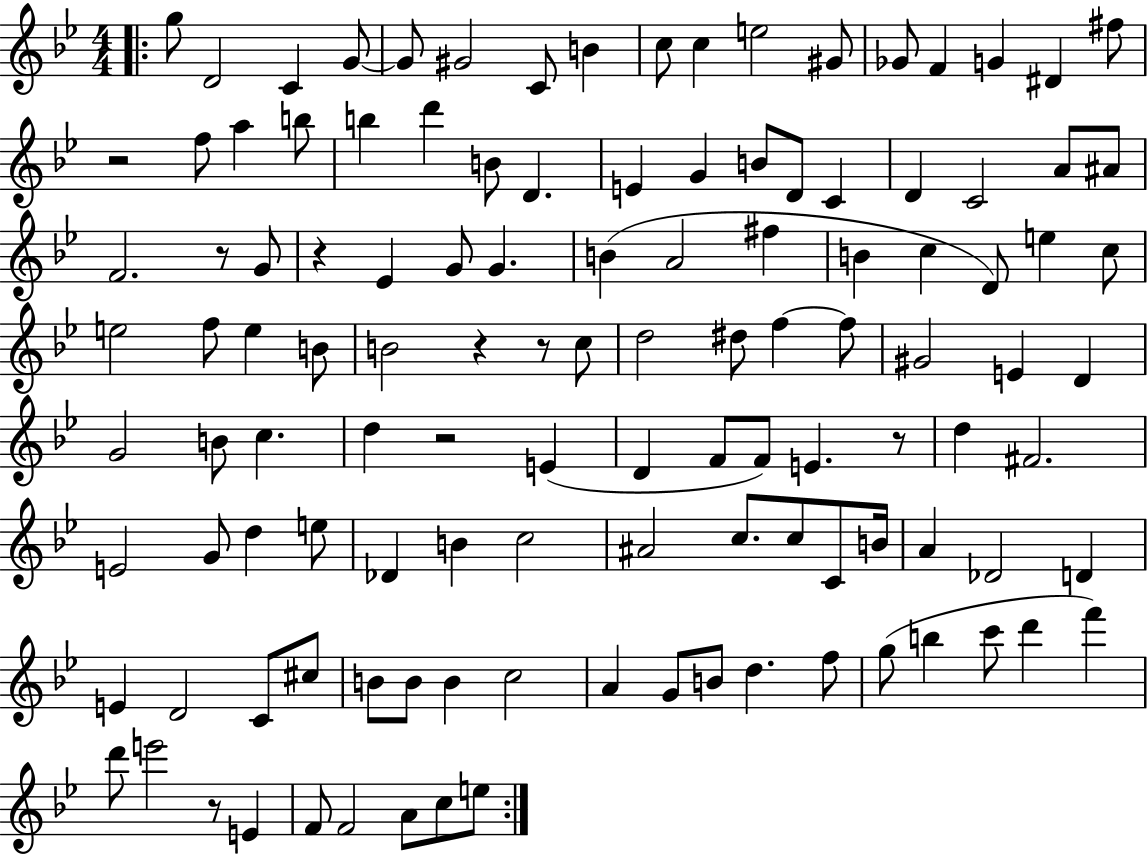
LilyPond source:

{
  \clef treble
  \numericTimeSignature
  \time 4/4
  \key bes \major
  \repeat volta 2 { \bar ".|:" g''8 d'2 c'4 g'8~ | g'8 gis'2 c'8 b'4 | c''8 c''4 e''2 gis'8 | ges'8 f'4 g'4 dis'4 fis''8 | \break r2 f''8 a''4 b''8 | b''4 d'''4 b'8 d'4. | e'4 g'4 b'8 d'8 c'4 | d'4 c'2 a'8 ais'8 | \break f'2. r8 g'8 | r4 ees'4 g'8 g'4. | b'4( a'2 fis''4 | b'4 c''4 d'8) e''4 c''8 | \break e''2 f''8 e''4 b'8 | b'2 r4 r8 c''8 | d''2 dis''8 f''4~ f''8 | gis'2 e'4 d'4 | \break g'2 b'8 c''4. | d''4 r2 e'4( | d'4 f'8 f'8) e'4. r8 | d''4 fis'2. | \break e'2 g'8 d''4 e''8 | des'4 b'4 c''2 | ais'2 c''8. c''8 c'8 b'16 | a'4 des'2 d'4 | \break e'4 d'2 c'8 cis''8 | b'8 b'8 b'4 c''2 | a'4 g'8 b'8 d''4. f''8 | g''8( b''4 c'''8 d'''4 f'''4) | \break d'''8 e'''2 r8 e'4 | f'8 f'2 a'8 c''8 e''8 | }
}